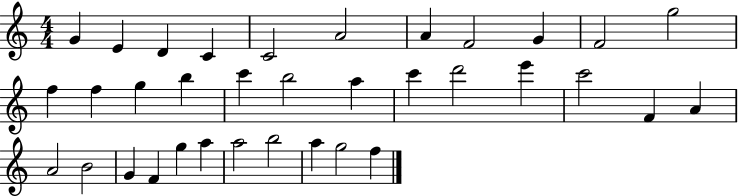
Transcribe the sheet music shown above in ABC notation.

X:1
T:
M:4/4
L:1/8
K:C
G2 E2 D2 C2 | C4 A4 | A2 F4 G2 | F4 g4 |
f2 f2 g2 b2 | c'2 b4 a2 | c'2 d'4 e'2 | c'4 F2 A2 |
A4 B4 | G2 F2 g2 a2 | a4 b4 | a2 g4 f2 |]